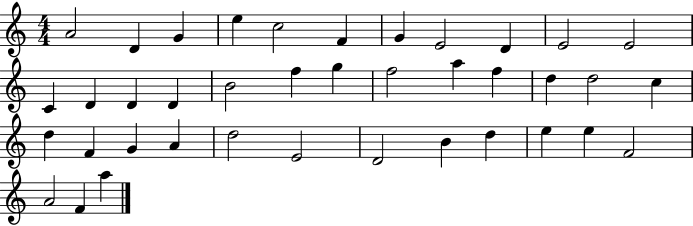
{
  \clef treble
  \numericTimeSignature
  \time 4/4
  \key c \major
  a'2 d'4 g'4 | e''4 c''2 f'4 | g'4 e'2 d'4 | e'2 e'2 | \break c'4 d'4 d'4 d'4 | b'2 f''4 g''4 | f''2 a''4 f''4 | d''4 d''2 c''4 | \break d''4 f'4 g'4 a'4 | d''2 e'2 | d'2 b'4 d''4 | e''4 e''4 f'2 | \break a'2 f'4 a''4 | \bar "|."
}